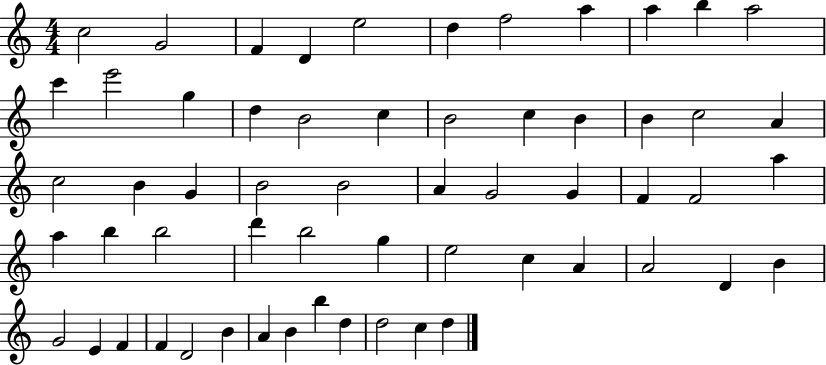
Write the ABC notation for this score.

X:1
T:
M:4/4
L:1/8
K:C
c4 G4 | F2 D2 e4 | d2 f4 a2 | a2 b2 a4 |
c'2 e'4 g2 | d2 B4 c2 | B4 c2 B2 | B2 c4 A2 |
c4 B2 G2 | B4 B4 | A2 G4 G2 | F2 F4 a2 |
a2 b2 b4 | d'2 b4 g2 | e4 c2 A2 | A4 D2 B2 |
G4 E2 F2 | F2 D4 B2 | A2 B2 b2 d2 | d4 c2 d2 |]